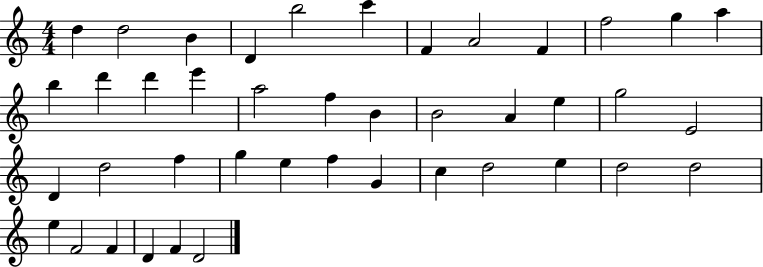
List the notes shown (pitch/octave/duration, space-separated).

D5/q D5/h B4/q D4/q B5/h C6/q F4/q A4/h F4/q F5/h G5/q A5/q B5/q D6/q D6/q E6/q A5/h F5/q B4/q B4/h A4/q E5/q G5/h E4/h D4/q D5/h F5/q G5/q E5/q F5/q G4/q C5/q D5/h E5/q D5/h D5/h E5/q F4/h F4/q D4/q F4/q D4/h